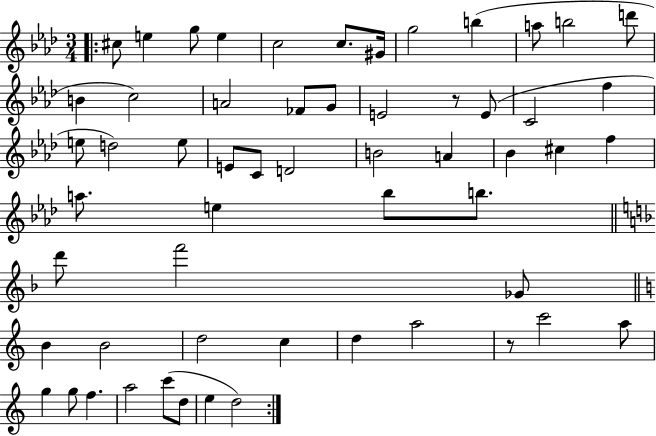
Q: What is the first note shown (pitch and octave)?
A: C#5